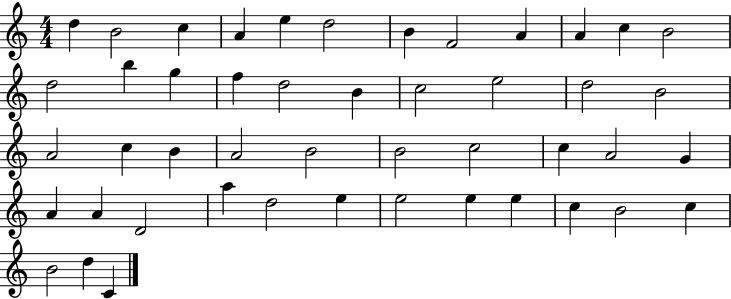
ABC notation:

X:1
T:
M:4/4
L:1/8
K:C
d2 B4 c2 | A2 e2 d4 | B2 F4 A2 | A2 c2 B4 |
d4 b2 g2 | f2 d4 B2 | c4 e4 | d4 B4 |
A4 c2 B2 | A4 B4 | B4 c4 | c2 A4 G2 |
A2 A2 D4 | a2 d4 e2 | e4 e2 e2 | c2 B4 c2 |
B4 d2 C2 |]